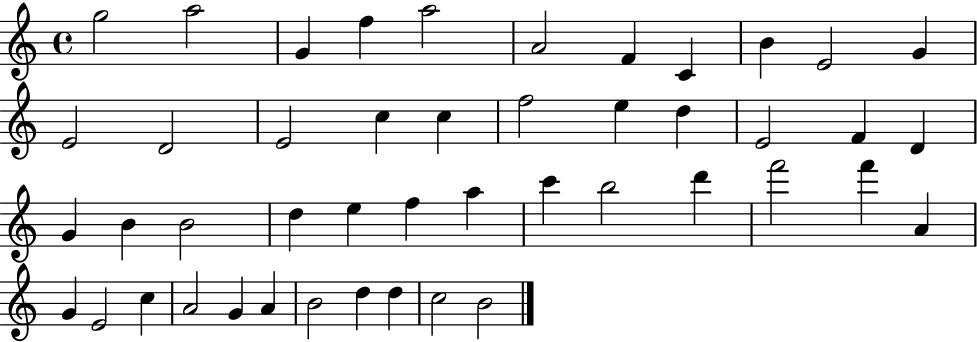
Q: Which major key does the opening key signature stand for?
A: C major